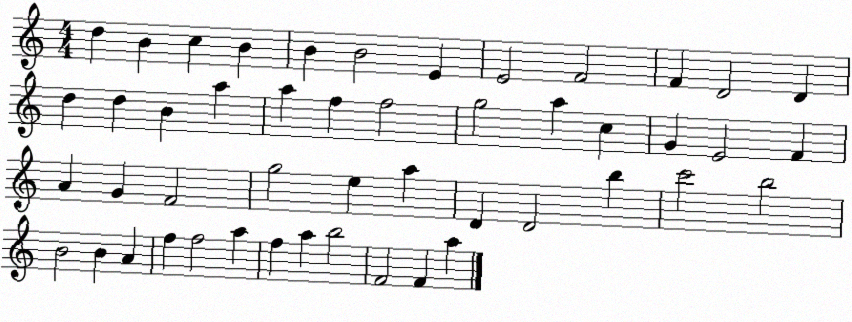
X:1
T:
M:4/4
L:1/8
K:C
d2 B2 c2 B2 | B2 B4 E2 | E4 F4 | F2 D4 D2 |
d2 d2 B2 a2 | a2 f2 f4 | g4 a2 c2 | G2 E4 F2 |
A2 G2 F4 | g4 e2 a2 | D2 D4 b2 | c'4 b4 |
B4 B2 A2 | f2 f4 a2 | f2 a2 b4 | F4 F2 a2 |]